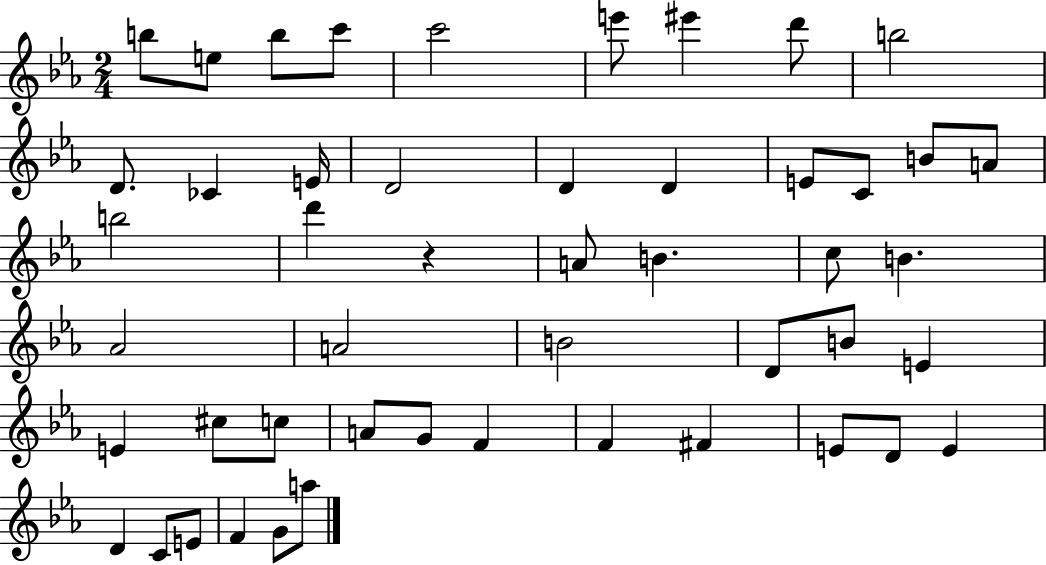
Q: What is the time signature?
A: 2/4